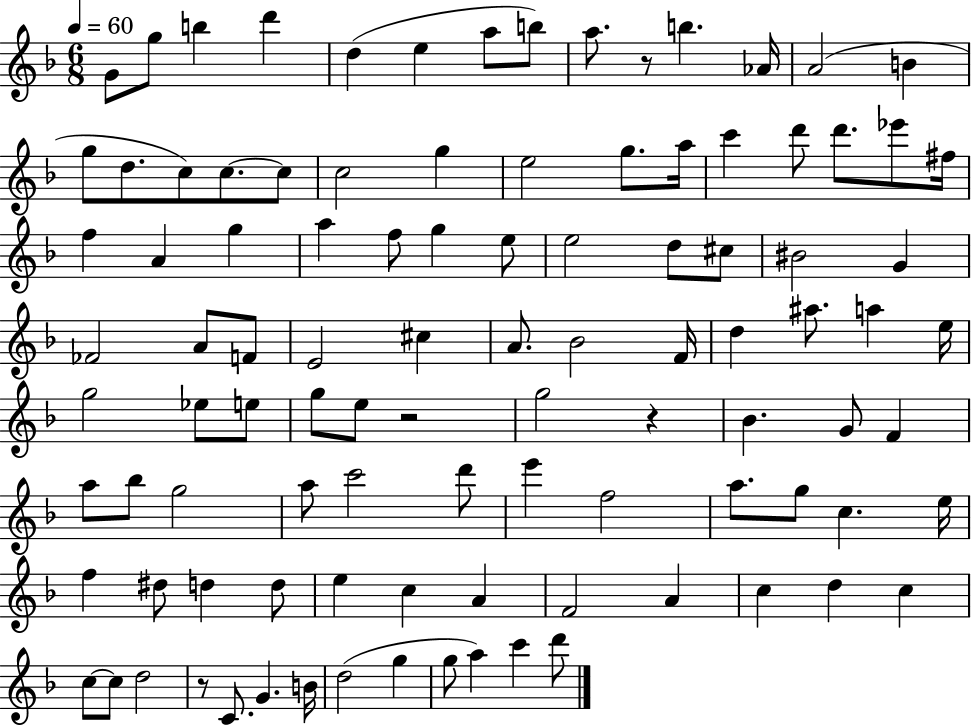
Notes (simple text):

G4/e G5/e B5/q D6/q D5/q E5/q A5/e B5/e A5/e. R/e B5/q. Ab4/s A4/h B4/q G5/e D5/e. C5/e C5/e. C5/e C5/h G5/q E5/h G5/e. A5/s C6/q D6/e D6/e. Eb6/e F#5/s F5/q A4/q G5/q A5/q F5/e G5/q E5/e E5/h D5/e C#5/e B#4/h G4/q Fb4/h A4/e F4/e E4/h C#5/q A4/e. Bb4/h F4/s D5/q A#5/e. A5/q E5/s G5/h Eb5/e E5/e G5/e E5/e R/h G5/h R/q Bb4/q. G4/e F4/q A5/e Bb5/e G5/h A5/e C6/h D6/e E6/q F5/h A5/e. G5/e C5/q. E5/s F5/q D#5/e D5/q D5/e E5/q C5/q A4/q F4/h A4/q C5/q D5/q C5/q C5/e C5/e D5/h R/e C4/e. G4/q. B4/s D5/h G5/q G5/e A5/q C6/q D6/e